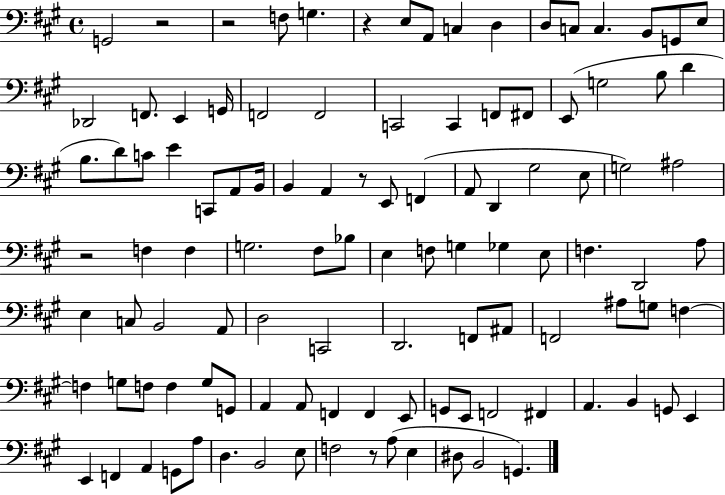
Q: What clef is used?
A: bass